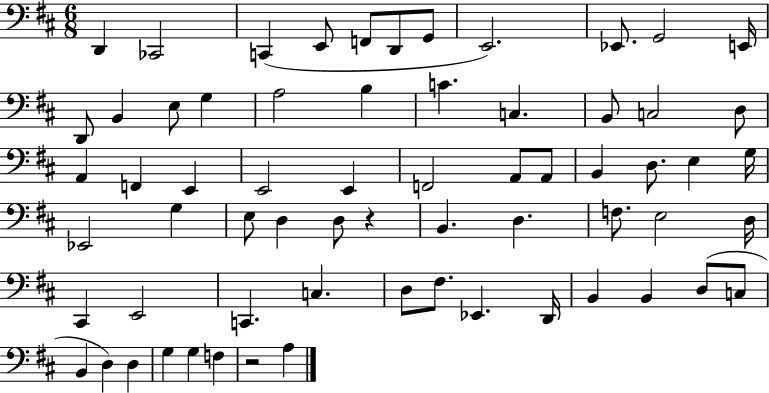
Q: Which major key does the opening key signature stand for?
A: D major